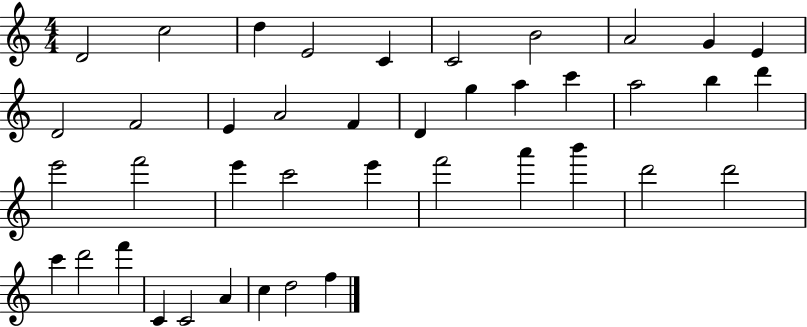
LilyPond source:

{
  \clef treble
  \numericTimeSignature
  \time 4/4
  \key c \major
  d'2 c''2 | d''4 e'2 c'4 | c'2 b'2 | a'2 g'4 e'4 | \break d'2 f'2 | e'4 a'2 f'4 | d'4 g''4 a''4 c'''4 | a''2 b''4 d'''4 | \break e'''2 f'''2 | e'''4 c'''2 e'''4 | f'''2 a'''4 b'''4 | d'''2 d'''2 | \break c'''4 d'''2 f'''4 | c'4 c'2 a'4 | c''4 d''2 f''4 | \bar "|."
}